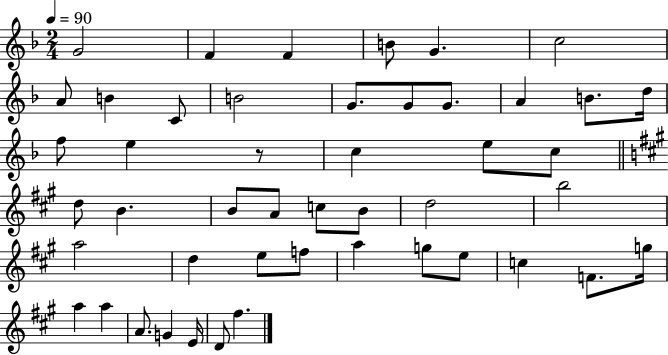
G4/h F4/q F4/q B4/e G4/q. C5/h A4/e B4/q C4/e B4/h G4/e. G4/e G4/e. A4/q B4/e. D5/s F5/e E5/q R/e C5/q E5/e C5/e D5/e B4/q. B4/e A4/e C5/e B4/e D5/h B5/h A5/h D5/q E5/e F5/e A5/q G5/e E5/e C5/q F4/e. G5/s A5/q A5/q A4/e. G4/q E4/s D4/e F#5/q.